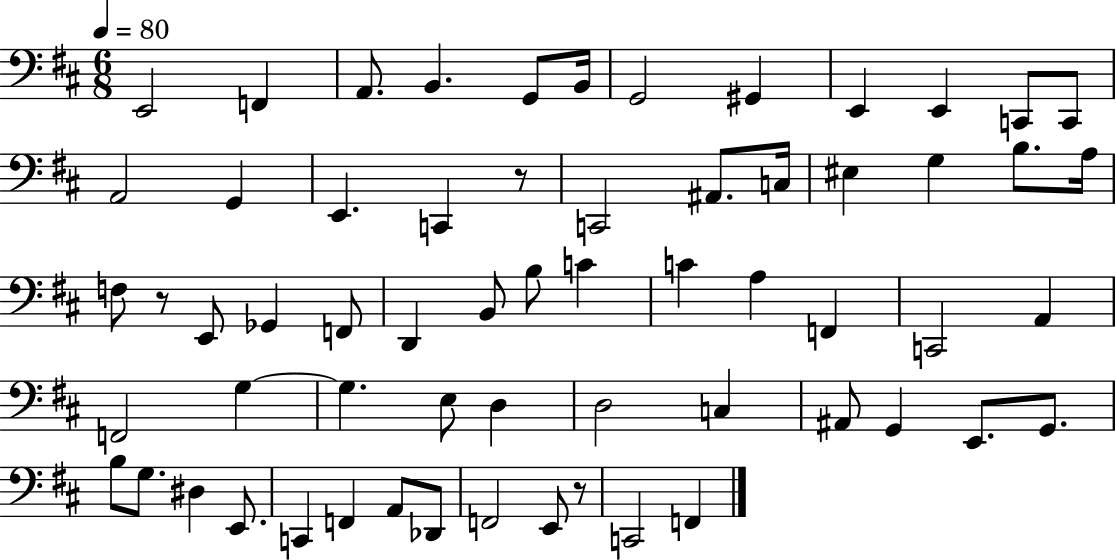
E2/h F2/q A2/e. B2/q. G2/e B2/s G2/h G#2/q E2/q E2/q C2/e C2/e A2/h G2/q E2/q. C2/q R/e C2/h A#2/e. C3/s E#3/q G3/q B3/e. A3/s F3/e R/e E2/e Gb2/q F2/e D2/q B2/e B3/e C4/q C4/q A3/q F2/q C2/h A2/q F2/h G3/q G3/q. E3/e D3/q D3/h C3/q A#2/e G2/q E2/e. G2/e. B3/e G3/e. D#3/q E2/e. C2/q F2/q A2/e Db2/e F2/h E2/e R/e C2/h F2/q